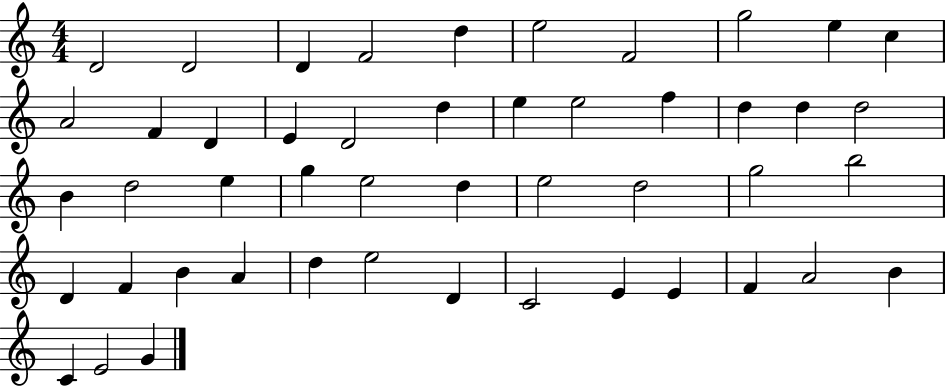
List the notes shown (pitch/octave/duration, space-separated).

D4/h D4/h D4/q F4/h D5/q E5/h F4/h G5/h E5/q C5/q A4/h F4/q D4/q E4/q D4/h D5/q E5/q E5/h F5/q D5/q D5/q D5/h B4/q D5/h E5/q G5/q E5/h D5/q E5/h D5/h G5/h B5/h D4/q F4/q B4/q A4/q D5/q E5/h D4/q C4/h E4/q E4/q F4/q A4/h B4/q C4/q E4/h G4/q